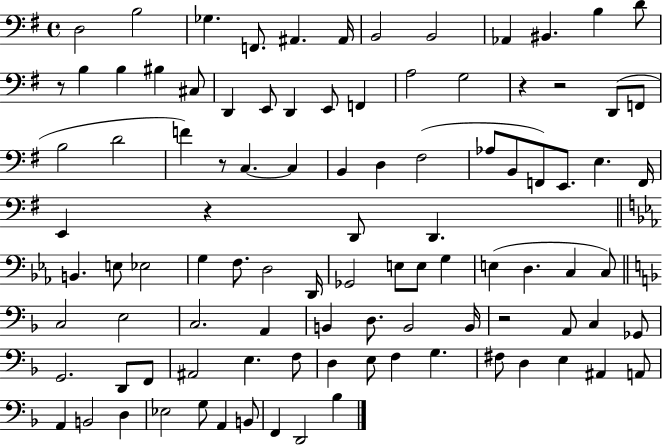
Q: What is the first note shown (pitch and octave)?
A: D3